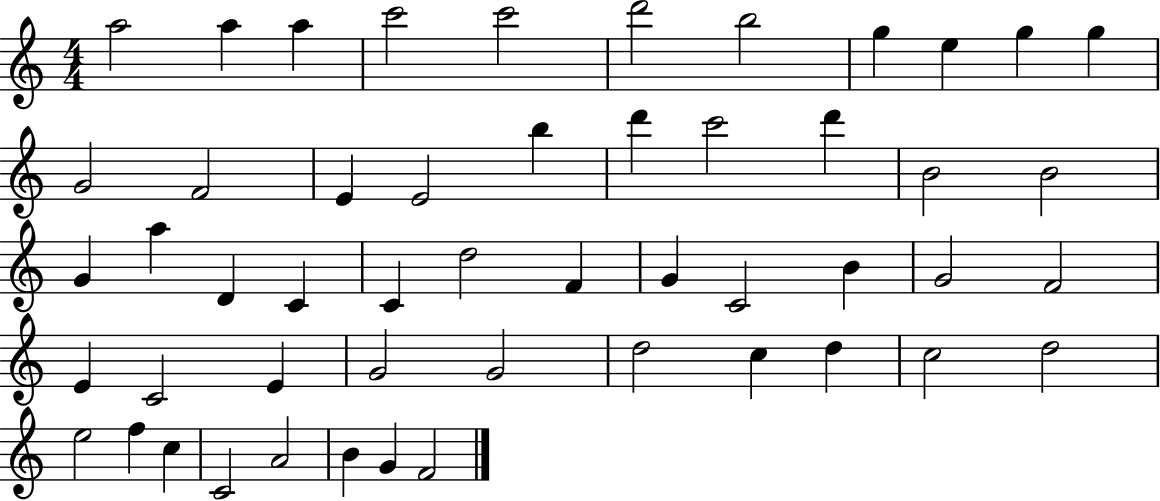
A5/h A5/q A5/q C6/h C6/h D6/h B5/h G5/q E5/q G5/q G5/q G4/h F4/h E4/q E4/h B5/q D6/q C6/h D6/q B4/h B4/h G4/q A5/q D4/q C4/q C4/q D5/h F4/q G4/q C4/h B4/q G4/h F4/h E4/q C4/h E4/q G4/h G4/h D5/h C5/q D5/q C5/h D5/h E5/h F5/q C5/q C4/h A4/h B4/q G4/q F4/h